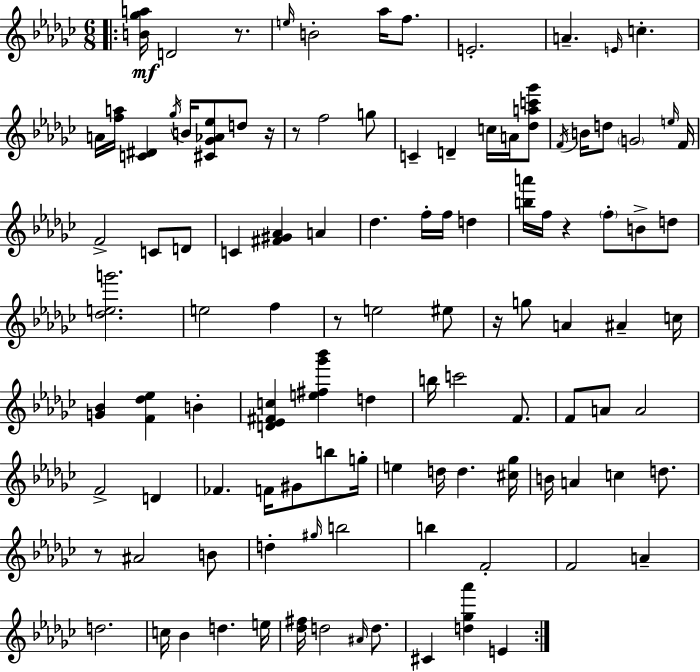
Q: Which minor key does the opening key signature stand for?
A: Eb minor